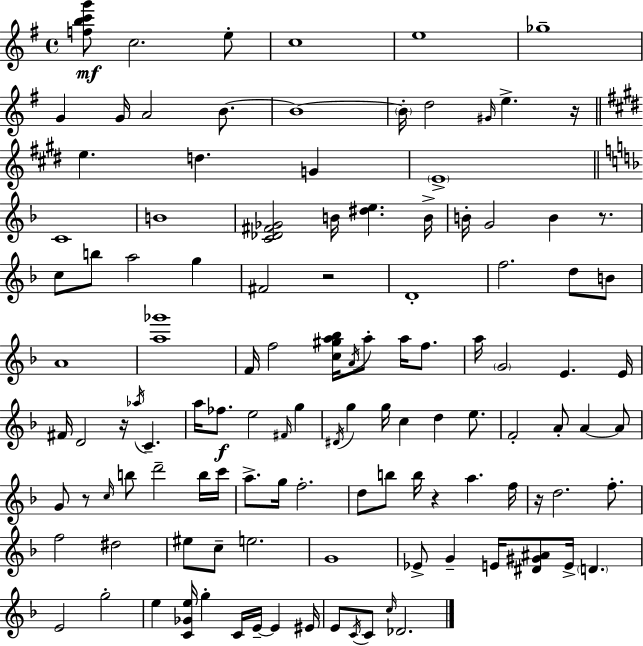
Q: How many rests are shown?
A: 7